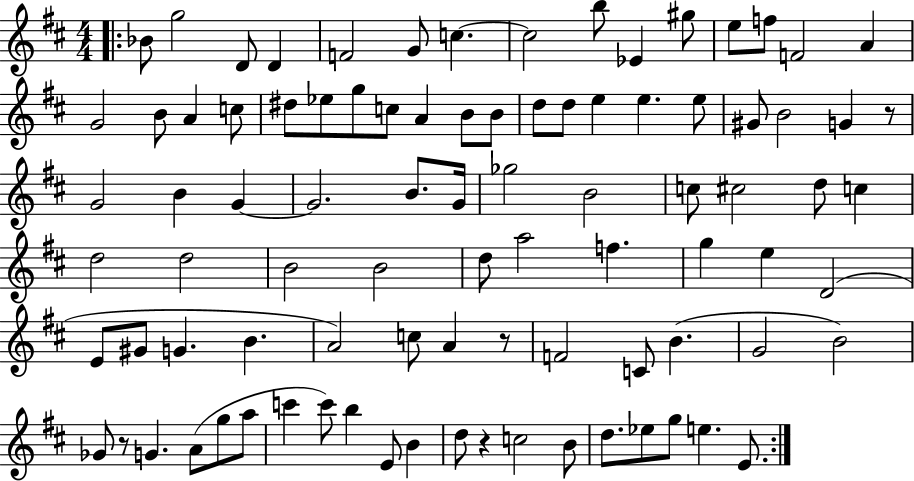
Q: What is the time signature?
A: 4/4